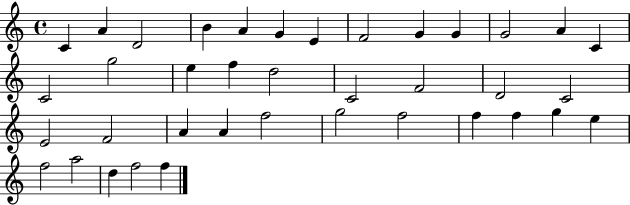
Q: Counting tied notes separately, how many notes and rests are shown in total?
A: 38